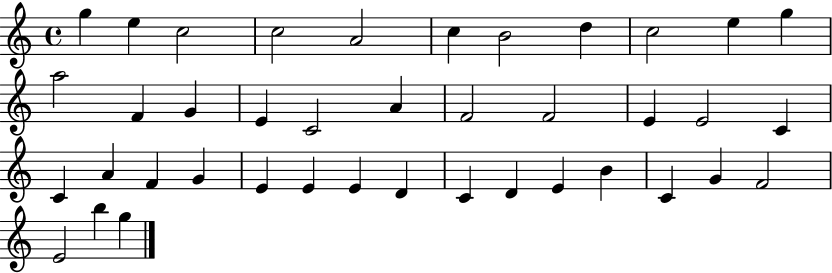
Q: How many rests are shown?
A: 0